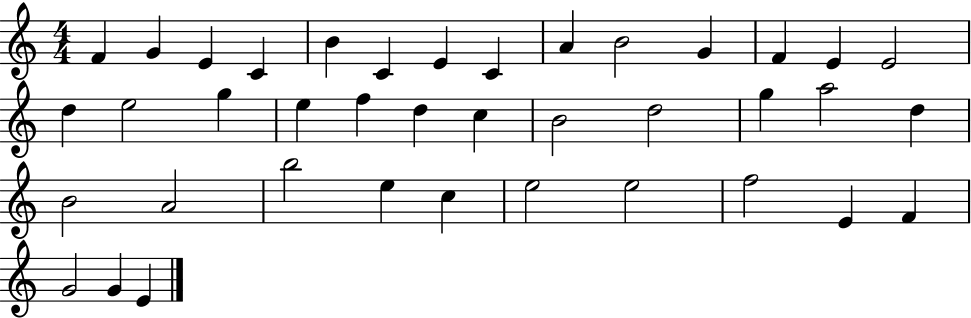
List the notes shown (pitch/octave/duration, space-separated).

F4/q G4/q E4/q C4/q B4/q C4/q E4/q C4/q A4/q B4/h G4/q F4/q E4/q E4/h D5/q E5/h G5/q E5/q F5/q D5/q C5/q B4/h D5/h G5/q A5/h D5/q B4/h A4/h B5/h E5/q C5/q E5/h E5/h F5/h E4/q F4/q G4/h G4/q E4/q